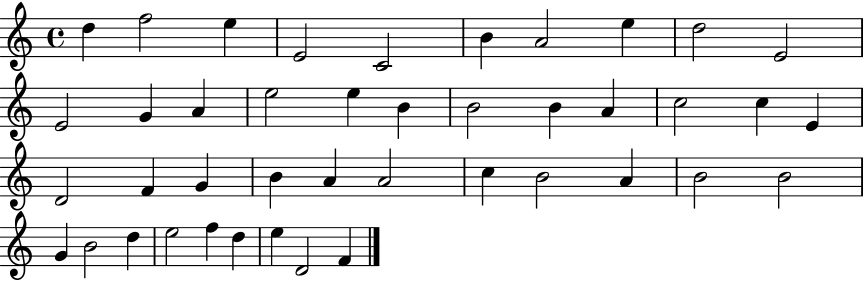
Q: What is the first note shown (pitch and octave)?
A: D5